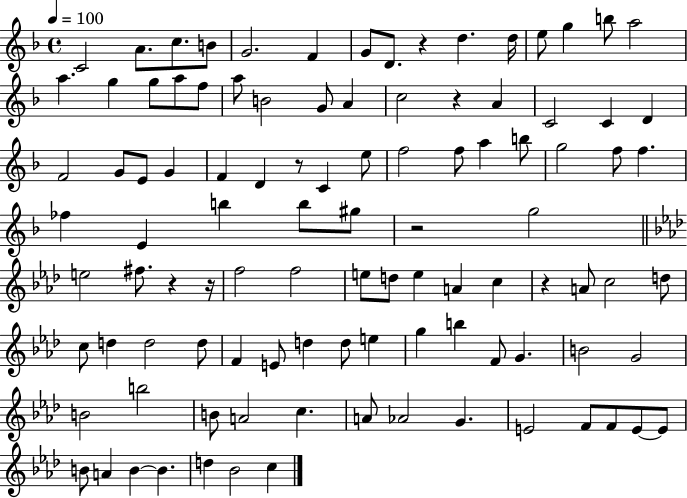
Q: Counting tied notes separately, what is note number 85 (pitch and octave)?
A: E4